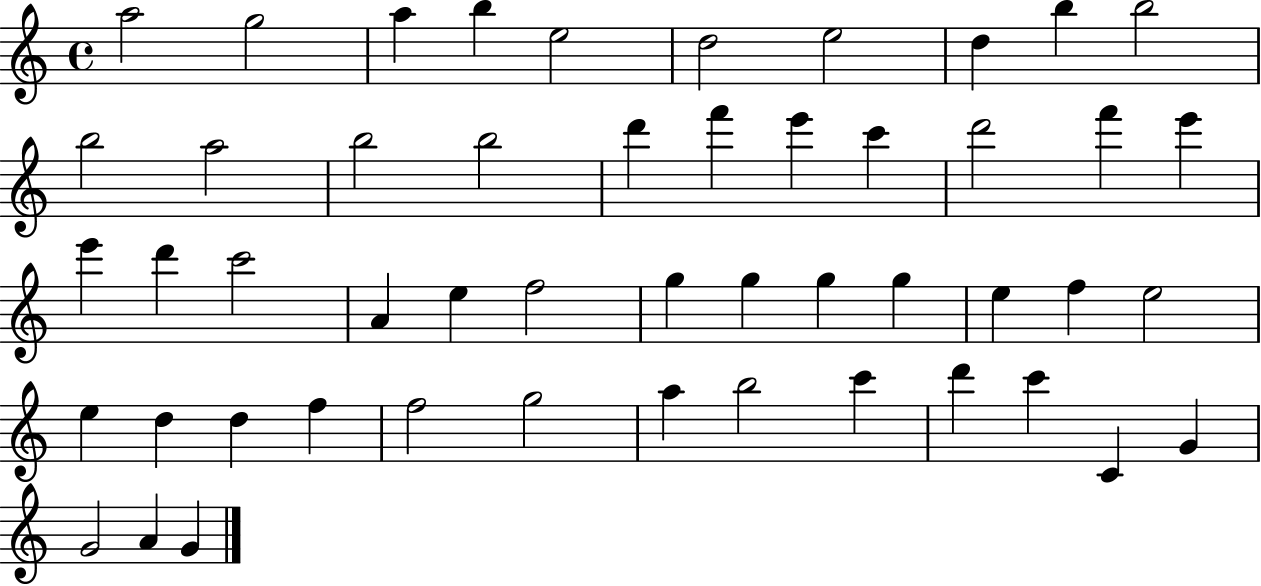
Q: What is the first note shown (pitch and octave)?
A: A5